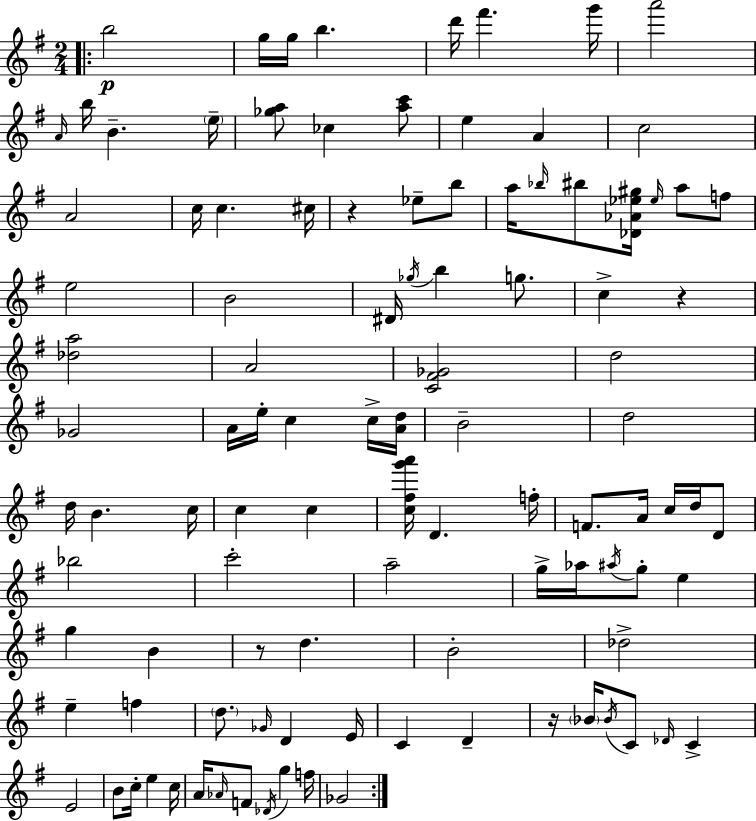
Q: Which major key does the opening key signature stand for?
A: G major